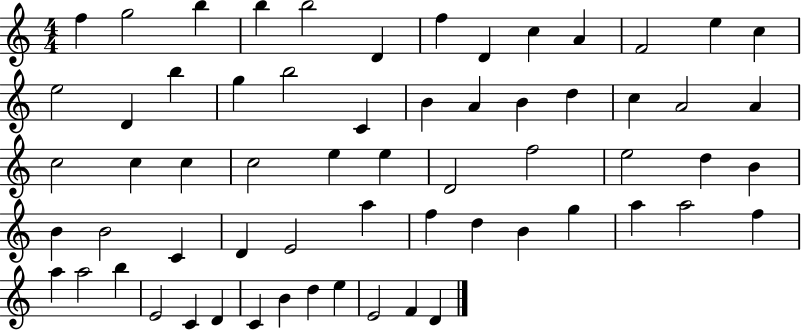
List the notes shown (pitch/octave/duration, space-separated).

F5/q G5/h B5/q B5/q B5/h D4/q F5/q D4/q C5/q A4/q F4/h E5/q C5/q E5/h D4/q B5/q G5/q B5/h C4/q B4/q A4/q B4/q D5/q C5/q A4/h A4/q C5/h C5/q C5/q C5/h E5/q E5/q D4/h F5/h E5/h D5/q B4/q B4/q B4/h C4/q D4/q E4/h A5/q F5/q D5/q B4/q G5/q A5/q A5/h F5/q A5/q A5/h B5/q E4/h C4/q D4/q C4/q B4/q D5/q E5/q E4/h F4/q D4/q